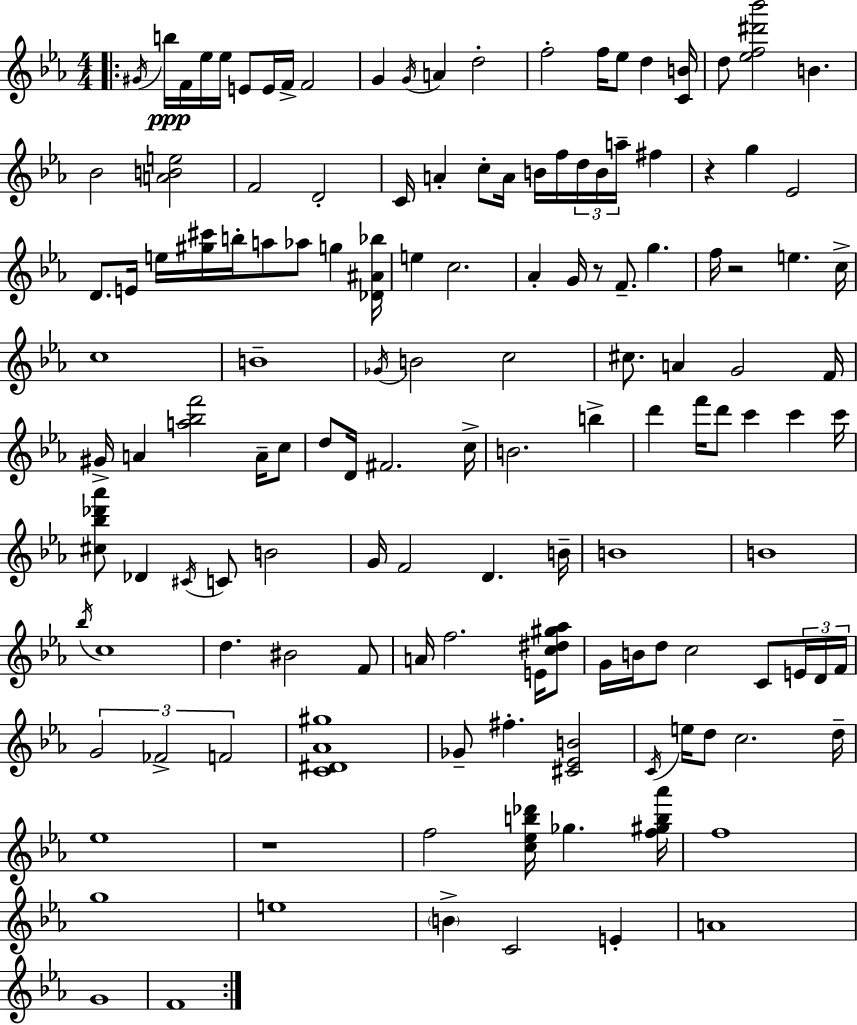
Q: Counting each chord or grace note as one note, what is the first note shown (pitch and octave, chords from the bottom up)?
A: G#4